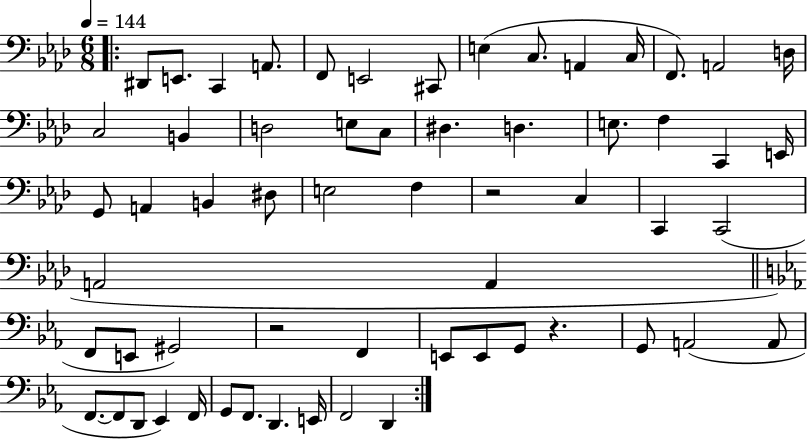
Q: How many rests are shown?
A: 3